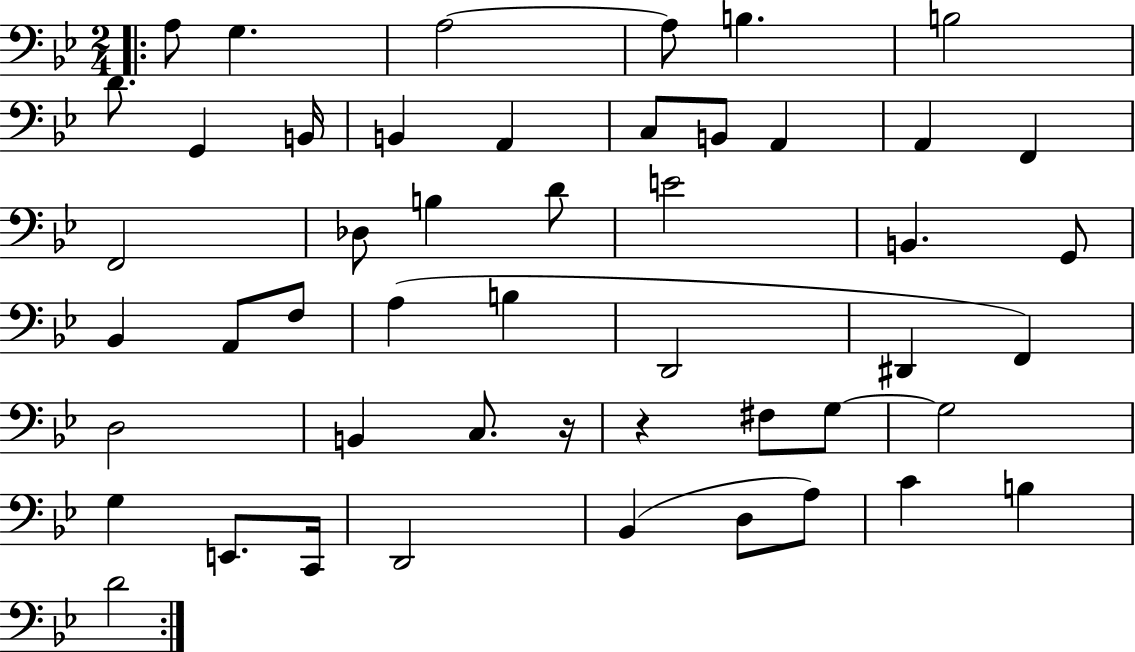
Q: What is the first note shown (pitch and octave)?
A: A3